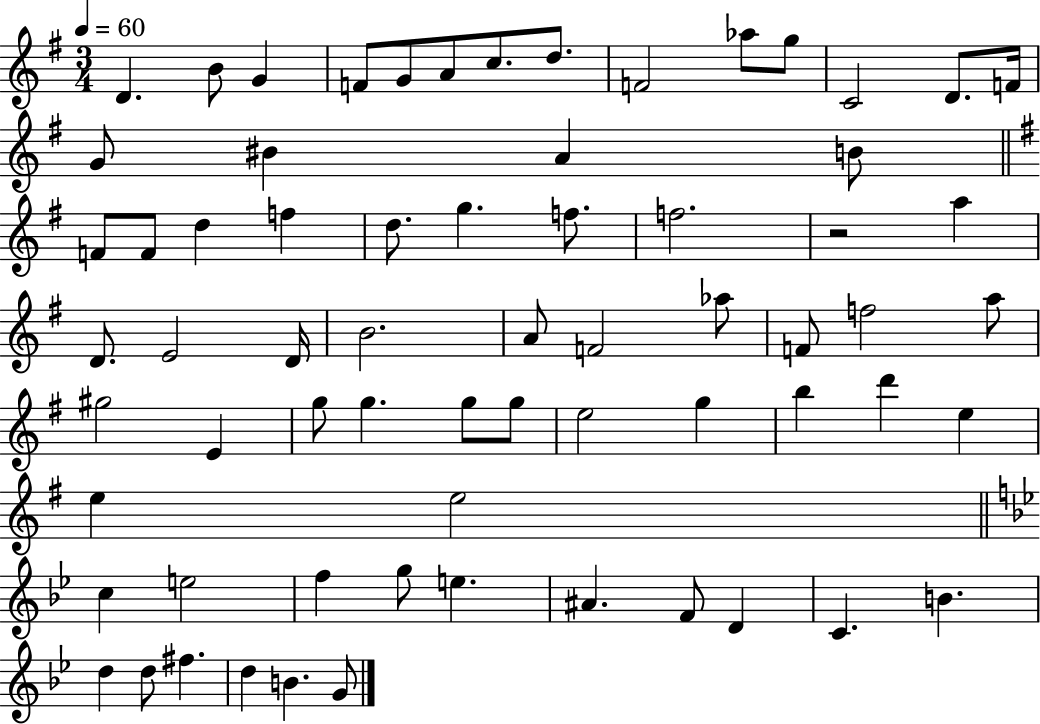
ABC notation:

X:1
T:
M:3/4
L:1/8
Q:1/4=60
K:G
D3 B G2 | =F G A c3/2 d3/2 | =F4 _a g | C4 D3/2 =F/2 |
G ^B2 A2 =B ||
K:G
=F =F d2 =f2 | d3/2 g3 =f3/2 | =f6 | z4 a2 |
D3/2 E4 D/2 | B6 | A =F4 _a | =F =f4 a |
^g4 E2 | g g3 g g | e4 g2 | b2 d'2 e2 |
e2 e4 ||
K:Bb
c2 =e4 | f2 g =e3 | ^A3 F D2 | C3 =B3 |
d2 d ^f3 | d2 =B3 G |]